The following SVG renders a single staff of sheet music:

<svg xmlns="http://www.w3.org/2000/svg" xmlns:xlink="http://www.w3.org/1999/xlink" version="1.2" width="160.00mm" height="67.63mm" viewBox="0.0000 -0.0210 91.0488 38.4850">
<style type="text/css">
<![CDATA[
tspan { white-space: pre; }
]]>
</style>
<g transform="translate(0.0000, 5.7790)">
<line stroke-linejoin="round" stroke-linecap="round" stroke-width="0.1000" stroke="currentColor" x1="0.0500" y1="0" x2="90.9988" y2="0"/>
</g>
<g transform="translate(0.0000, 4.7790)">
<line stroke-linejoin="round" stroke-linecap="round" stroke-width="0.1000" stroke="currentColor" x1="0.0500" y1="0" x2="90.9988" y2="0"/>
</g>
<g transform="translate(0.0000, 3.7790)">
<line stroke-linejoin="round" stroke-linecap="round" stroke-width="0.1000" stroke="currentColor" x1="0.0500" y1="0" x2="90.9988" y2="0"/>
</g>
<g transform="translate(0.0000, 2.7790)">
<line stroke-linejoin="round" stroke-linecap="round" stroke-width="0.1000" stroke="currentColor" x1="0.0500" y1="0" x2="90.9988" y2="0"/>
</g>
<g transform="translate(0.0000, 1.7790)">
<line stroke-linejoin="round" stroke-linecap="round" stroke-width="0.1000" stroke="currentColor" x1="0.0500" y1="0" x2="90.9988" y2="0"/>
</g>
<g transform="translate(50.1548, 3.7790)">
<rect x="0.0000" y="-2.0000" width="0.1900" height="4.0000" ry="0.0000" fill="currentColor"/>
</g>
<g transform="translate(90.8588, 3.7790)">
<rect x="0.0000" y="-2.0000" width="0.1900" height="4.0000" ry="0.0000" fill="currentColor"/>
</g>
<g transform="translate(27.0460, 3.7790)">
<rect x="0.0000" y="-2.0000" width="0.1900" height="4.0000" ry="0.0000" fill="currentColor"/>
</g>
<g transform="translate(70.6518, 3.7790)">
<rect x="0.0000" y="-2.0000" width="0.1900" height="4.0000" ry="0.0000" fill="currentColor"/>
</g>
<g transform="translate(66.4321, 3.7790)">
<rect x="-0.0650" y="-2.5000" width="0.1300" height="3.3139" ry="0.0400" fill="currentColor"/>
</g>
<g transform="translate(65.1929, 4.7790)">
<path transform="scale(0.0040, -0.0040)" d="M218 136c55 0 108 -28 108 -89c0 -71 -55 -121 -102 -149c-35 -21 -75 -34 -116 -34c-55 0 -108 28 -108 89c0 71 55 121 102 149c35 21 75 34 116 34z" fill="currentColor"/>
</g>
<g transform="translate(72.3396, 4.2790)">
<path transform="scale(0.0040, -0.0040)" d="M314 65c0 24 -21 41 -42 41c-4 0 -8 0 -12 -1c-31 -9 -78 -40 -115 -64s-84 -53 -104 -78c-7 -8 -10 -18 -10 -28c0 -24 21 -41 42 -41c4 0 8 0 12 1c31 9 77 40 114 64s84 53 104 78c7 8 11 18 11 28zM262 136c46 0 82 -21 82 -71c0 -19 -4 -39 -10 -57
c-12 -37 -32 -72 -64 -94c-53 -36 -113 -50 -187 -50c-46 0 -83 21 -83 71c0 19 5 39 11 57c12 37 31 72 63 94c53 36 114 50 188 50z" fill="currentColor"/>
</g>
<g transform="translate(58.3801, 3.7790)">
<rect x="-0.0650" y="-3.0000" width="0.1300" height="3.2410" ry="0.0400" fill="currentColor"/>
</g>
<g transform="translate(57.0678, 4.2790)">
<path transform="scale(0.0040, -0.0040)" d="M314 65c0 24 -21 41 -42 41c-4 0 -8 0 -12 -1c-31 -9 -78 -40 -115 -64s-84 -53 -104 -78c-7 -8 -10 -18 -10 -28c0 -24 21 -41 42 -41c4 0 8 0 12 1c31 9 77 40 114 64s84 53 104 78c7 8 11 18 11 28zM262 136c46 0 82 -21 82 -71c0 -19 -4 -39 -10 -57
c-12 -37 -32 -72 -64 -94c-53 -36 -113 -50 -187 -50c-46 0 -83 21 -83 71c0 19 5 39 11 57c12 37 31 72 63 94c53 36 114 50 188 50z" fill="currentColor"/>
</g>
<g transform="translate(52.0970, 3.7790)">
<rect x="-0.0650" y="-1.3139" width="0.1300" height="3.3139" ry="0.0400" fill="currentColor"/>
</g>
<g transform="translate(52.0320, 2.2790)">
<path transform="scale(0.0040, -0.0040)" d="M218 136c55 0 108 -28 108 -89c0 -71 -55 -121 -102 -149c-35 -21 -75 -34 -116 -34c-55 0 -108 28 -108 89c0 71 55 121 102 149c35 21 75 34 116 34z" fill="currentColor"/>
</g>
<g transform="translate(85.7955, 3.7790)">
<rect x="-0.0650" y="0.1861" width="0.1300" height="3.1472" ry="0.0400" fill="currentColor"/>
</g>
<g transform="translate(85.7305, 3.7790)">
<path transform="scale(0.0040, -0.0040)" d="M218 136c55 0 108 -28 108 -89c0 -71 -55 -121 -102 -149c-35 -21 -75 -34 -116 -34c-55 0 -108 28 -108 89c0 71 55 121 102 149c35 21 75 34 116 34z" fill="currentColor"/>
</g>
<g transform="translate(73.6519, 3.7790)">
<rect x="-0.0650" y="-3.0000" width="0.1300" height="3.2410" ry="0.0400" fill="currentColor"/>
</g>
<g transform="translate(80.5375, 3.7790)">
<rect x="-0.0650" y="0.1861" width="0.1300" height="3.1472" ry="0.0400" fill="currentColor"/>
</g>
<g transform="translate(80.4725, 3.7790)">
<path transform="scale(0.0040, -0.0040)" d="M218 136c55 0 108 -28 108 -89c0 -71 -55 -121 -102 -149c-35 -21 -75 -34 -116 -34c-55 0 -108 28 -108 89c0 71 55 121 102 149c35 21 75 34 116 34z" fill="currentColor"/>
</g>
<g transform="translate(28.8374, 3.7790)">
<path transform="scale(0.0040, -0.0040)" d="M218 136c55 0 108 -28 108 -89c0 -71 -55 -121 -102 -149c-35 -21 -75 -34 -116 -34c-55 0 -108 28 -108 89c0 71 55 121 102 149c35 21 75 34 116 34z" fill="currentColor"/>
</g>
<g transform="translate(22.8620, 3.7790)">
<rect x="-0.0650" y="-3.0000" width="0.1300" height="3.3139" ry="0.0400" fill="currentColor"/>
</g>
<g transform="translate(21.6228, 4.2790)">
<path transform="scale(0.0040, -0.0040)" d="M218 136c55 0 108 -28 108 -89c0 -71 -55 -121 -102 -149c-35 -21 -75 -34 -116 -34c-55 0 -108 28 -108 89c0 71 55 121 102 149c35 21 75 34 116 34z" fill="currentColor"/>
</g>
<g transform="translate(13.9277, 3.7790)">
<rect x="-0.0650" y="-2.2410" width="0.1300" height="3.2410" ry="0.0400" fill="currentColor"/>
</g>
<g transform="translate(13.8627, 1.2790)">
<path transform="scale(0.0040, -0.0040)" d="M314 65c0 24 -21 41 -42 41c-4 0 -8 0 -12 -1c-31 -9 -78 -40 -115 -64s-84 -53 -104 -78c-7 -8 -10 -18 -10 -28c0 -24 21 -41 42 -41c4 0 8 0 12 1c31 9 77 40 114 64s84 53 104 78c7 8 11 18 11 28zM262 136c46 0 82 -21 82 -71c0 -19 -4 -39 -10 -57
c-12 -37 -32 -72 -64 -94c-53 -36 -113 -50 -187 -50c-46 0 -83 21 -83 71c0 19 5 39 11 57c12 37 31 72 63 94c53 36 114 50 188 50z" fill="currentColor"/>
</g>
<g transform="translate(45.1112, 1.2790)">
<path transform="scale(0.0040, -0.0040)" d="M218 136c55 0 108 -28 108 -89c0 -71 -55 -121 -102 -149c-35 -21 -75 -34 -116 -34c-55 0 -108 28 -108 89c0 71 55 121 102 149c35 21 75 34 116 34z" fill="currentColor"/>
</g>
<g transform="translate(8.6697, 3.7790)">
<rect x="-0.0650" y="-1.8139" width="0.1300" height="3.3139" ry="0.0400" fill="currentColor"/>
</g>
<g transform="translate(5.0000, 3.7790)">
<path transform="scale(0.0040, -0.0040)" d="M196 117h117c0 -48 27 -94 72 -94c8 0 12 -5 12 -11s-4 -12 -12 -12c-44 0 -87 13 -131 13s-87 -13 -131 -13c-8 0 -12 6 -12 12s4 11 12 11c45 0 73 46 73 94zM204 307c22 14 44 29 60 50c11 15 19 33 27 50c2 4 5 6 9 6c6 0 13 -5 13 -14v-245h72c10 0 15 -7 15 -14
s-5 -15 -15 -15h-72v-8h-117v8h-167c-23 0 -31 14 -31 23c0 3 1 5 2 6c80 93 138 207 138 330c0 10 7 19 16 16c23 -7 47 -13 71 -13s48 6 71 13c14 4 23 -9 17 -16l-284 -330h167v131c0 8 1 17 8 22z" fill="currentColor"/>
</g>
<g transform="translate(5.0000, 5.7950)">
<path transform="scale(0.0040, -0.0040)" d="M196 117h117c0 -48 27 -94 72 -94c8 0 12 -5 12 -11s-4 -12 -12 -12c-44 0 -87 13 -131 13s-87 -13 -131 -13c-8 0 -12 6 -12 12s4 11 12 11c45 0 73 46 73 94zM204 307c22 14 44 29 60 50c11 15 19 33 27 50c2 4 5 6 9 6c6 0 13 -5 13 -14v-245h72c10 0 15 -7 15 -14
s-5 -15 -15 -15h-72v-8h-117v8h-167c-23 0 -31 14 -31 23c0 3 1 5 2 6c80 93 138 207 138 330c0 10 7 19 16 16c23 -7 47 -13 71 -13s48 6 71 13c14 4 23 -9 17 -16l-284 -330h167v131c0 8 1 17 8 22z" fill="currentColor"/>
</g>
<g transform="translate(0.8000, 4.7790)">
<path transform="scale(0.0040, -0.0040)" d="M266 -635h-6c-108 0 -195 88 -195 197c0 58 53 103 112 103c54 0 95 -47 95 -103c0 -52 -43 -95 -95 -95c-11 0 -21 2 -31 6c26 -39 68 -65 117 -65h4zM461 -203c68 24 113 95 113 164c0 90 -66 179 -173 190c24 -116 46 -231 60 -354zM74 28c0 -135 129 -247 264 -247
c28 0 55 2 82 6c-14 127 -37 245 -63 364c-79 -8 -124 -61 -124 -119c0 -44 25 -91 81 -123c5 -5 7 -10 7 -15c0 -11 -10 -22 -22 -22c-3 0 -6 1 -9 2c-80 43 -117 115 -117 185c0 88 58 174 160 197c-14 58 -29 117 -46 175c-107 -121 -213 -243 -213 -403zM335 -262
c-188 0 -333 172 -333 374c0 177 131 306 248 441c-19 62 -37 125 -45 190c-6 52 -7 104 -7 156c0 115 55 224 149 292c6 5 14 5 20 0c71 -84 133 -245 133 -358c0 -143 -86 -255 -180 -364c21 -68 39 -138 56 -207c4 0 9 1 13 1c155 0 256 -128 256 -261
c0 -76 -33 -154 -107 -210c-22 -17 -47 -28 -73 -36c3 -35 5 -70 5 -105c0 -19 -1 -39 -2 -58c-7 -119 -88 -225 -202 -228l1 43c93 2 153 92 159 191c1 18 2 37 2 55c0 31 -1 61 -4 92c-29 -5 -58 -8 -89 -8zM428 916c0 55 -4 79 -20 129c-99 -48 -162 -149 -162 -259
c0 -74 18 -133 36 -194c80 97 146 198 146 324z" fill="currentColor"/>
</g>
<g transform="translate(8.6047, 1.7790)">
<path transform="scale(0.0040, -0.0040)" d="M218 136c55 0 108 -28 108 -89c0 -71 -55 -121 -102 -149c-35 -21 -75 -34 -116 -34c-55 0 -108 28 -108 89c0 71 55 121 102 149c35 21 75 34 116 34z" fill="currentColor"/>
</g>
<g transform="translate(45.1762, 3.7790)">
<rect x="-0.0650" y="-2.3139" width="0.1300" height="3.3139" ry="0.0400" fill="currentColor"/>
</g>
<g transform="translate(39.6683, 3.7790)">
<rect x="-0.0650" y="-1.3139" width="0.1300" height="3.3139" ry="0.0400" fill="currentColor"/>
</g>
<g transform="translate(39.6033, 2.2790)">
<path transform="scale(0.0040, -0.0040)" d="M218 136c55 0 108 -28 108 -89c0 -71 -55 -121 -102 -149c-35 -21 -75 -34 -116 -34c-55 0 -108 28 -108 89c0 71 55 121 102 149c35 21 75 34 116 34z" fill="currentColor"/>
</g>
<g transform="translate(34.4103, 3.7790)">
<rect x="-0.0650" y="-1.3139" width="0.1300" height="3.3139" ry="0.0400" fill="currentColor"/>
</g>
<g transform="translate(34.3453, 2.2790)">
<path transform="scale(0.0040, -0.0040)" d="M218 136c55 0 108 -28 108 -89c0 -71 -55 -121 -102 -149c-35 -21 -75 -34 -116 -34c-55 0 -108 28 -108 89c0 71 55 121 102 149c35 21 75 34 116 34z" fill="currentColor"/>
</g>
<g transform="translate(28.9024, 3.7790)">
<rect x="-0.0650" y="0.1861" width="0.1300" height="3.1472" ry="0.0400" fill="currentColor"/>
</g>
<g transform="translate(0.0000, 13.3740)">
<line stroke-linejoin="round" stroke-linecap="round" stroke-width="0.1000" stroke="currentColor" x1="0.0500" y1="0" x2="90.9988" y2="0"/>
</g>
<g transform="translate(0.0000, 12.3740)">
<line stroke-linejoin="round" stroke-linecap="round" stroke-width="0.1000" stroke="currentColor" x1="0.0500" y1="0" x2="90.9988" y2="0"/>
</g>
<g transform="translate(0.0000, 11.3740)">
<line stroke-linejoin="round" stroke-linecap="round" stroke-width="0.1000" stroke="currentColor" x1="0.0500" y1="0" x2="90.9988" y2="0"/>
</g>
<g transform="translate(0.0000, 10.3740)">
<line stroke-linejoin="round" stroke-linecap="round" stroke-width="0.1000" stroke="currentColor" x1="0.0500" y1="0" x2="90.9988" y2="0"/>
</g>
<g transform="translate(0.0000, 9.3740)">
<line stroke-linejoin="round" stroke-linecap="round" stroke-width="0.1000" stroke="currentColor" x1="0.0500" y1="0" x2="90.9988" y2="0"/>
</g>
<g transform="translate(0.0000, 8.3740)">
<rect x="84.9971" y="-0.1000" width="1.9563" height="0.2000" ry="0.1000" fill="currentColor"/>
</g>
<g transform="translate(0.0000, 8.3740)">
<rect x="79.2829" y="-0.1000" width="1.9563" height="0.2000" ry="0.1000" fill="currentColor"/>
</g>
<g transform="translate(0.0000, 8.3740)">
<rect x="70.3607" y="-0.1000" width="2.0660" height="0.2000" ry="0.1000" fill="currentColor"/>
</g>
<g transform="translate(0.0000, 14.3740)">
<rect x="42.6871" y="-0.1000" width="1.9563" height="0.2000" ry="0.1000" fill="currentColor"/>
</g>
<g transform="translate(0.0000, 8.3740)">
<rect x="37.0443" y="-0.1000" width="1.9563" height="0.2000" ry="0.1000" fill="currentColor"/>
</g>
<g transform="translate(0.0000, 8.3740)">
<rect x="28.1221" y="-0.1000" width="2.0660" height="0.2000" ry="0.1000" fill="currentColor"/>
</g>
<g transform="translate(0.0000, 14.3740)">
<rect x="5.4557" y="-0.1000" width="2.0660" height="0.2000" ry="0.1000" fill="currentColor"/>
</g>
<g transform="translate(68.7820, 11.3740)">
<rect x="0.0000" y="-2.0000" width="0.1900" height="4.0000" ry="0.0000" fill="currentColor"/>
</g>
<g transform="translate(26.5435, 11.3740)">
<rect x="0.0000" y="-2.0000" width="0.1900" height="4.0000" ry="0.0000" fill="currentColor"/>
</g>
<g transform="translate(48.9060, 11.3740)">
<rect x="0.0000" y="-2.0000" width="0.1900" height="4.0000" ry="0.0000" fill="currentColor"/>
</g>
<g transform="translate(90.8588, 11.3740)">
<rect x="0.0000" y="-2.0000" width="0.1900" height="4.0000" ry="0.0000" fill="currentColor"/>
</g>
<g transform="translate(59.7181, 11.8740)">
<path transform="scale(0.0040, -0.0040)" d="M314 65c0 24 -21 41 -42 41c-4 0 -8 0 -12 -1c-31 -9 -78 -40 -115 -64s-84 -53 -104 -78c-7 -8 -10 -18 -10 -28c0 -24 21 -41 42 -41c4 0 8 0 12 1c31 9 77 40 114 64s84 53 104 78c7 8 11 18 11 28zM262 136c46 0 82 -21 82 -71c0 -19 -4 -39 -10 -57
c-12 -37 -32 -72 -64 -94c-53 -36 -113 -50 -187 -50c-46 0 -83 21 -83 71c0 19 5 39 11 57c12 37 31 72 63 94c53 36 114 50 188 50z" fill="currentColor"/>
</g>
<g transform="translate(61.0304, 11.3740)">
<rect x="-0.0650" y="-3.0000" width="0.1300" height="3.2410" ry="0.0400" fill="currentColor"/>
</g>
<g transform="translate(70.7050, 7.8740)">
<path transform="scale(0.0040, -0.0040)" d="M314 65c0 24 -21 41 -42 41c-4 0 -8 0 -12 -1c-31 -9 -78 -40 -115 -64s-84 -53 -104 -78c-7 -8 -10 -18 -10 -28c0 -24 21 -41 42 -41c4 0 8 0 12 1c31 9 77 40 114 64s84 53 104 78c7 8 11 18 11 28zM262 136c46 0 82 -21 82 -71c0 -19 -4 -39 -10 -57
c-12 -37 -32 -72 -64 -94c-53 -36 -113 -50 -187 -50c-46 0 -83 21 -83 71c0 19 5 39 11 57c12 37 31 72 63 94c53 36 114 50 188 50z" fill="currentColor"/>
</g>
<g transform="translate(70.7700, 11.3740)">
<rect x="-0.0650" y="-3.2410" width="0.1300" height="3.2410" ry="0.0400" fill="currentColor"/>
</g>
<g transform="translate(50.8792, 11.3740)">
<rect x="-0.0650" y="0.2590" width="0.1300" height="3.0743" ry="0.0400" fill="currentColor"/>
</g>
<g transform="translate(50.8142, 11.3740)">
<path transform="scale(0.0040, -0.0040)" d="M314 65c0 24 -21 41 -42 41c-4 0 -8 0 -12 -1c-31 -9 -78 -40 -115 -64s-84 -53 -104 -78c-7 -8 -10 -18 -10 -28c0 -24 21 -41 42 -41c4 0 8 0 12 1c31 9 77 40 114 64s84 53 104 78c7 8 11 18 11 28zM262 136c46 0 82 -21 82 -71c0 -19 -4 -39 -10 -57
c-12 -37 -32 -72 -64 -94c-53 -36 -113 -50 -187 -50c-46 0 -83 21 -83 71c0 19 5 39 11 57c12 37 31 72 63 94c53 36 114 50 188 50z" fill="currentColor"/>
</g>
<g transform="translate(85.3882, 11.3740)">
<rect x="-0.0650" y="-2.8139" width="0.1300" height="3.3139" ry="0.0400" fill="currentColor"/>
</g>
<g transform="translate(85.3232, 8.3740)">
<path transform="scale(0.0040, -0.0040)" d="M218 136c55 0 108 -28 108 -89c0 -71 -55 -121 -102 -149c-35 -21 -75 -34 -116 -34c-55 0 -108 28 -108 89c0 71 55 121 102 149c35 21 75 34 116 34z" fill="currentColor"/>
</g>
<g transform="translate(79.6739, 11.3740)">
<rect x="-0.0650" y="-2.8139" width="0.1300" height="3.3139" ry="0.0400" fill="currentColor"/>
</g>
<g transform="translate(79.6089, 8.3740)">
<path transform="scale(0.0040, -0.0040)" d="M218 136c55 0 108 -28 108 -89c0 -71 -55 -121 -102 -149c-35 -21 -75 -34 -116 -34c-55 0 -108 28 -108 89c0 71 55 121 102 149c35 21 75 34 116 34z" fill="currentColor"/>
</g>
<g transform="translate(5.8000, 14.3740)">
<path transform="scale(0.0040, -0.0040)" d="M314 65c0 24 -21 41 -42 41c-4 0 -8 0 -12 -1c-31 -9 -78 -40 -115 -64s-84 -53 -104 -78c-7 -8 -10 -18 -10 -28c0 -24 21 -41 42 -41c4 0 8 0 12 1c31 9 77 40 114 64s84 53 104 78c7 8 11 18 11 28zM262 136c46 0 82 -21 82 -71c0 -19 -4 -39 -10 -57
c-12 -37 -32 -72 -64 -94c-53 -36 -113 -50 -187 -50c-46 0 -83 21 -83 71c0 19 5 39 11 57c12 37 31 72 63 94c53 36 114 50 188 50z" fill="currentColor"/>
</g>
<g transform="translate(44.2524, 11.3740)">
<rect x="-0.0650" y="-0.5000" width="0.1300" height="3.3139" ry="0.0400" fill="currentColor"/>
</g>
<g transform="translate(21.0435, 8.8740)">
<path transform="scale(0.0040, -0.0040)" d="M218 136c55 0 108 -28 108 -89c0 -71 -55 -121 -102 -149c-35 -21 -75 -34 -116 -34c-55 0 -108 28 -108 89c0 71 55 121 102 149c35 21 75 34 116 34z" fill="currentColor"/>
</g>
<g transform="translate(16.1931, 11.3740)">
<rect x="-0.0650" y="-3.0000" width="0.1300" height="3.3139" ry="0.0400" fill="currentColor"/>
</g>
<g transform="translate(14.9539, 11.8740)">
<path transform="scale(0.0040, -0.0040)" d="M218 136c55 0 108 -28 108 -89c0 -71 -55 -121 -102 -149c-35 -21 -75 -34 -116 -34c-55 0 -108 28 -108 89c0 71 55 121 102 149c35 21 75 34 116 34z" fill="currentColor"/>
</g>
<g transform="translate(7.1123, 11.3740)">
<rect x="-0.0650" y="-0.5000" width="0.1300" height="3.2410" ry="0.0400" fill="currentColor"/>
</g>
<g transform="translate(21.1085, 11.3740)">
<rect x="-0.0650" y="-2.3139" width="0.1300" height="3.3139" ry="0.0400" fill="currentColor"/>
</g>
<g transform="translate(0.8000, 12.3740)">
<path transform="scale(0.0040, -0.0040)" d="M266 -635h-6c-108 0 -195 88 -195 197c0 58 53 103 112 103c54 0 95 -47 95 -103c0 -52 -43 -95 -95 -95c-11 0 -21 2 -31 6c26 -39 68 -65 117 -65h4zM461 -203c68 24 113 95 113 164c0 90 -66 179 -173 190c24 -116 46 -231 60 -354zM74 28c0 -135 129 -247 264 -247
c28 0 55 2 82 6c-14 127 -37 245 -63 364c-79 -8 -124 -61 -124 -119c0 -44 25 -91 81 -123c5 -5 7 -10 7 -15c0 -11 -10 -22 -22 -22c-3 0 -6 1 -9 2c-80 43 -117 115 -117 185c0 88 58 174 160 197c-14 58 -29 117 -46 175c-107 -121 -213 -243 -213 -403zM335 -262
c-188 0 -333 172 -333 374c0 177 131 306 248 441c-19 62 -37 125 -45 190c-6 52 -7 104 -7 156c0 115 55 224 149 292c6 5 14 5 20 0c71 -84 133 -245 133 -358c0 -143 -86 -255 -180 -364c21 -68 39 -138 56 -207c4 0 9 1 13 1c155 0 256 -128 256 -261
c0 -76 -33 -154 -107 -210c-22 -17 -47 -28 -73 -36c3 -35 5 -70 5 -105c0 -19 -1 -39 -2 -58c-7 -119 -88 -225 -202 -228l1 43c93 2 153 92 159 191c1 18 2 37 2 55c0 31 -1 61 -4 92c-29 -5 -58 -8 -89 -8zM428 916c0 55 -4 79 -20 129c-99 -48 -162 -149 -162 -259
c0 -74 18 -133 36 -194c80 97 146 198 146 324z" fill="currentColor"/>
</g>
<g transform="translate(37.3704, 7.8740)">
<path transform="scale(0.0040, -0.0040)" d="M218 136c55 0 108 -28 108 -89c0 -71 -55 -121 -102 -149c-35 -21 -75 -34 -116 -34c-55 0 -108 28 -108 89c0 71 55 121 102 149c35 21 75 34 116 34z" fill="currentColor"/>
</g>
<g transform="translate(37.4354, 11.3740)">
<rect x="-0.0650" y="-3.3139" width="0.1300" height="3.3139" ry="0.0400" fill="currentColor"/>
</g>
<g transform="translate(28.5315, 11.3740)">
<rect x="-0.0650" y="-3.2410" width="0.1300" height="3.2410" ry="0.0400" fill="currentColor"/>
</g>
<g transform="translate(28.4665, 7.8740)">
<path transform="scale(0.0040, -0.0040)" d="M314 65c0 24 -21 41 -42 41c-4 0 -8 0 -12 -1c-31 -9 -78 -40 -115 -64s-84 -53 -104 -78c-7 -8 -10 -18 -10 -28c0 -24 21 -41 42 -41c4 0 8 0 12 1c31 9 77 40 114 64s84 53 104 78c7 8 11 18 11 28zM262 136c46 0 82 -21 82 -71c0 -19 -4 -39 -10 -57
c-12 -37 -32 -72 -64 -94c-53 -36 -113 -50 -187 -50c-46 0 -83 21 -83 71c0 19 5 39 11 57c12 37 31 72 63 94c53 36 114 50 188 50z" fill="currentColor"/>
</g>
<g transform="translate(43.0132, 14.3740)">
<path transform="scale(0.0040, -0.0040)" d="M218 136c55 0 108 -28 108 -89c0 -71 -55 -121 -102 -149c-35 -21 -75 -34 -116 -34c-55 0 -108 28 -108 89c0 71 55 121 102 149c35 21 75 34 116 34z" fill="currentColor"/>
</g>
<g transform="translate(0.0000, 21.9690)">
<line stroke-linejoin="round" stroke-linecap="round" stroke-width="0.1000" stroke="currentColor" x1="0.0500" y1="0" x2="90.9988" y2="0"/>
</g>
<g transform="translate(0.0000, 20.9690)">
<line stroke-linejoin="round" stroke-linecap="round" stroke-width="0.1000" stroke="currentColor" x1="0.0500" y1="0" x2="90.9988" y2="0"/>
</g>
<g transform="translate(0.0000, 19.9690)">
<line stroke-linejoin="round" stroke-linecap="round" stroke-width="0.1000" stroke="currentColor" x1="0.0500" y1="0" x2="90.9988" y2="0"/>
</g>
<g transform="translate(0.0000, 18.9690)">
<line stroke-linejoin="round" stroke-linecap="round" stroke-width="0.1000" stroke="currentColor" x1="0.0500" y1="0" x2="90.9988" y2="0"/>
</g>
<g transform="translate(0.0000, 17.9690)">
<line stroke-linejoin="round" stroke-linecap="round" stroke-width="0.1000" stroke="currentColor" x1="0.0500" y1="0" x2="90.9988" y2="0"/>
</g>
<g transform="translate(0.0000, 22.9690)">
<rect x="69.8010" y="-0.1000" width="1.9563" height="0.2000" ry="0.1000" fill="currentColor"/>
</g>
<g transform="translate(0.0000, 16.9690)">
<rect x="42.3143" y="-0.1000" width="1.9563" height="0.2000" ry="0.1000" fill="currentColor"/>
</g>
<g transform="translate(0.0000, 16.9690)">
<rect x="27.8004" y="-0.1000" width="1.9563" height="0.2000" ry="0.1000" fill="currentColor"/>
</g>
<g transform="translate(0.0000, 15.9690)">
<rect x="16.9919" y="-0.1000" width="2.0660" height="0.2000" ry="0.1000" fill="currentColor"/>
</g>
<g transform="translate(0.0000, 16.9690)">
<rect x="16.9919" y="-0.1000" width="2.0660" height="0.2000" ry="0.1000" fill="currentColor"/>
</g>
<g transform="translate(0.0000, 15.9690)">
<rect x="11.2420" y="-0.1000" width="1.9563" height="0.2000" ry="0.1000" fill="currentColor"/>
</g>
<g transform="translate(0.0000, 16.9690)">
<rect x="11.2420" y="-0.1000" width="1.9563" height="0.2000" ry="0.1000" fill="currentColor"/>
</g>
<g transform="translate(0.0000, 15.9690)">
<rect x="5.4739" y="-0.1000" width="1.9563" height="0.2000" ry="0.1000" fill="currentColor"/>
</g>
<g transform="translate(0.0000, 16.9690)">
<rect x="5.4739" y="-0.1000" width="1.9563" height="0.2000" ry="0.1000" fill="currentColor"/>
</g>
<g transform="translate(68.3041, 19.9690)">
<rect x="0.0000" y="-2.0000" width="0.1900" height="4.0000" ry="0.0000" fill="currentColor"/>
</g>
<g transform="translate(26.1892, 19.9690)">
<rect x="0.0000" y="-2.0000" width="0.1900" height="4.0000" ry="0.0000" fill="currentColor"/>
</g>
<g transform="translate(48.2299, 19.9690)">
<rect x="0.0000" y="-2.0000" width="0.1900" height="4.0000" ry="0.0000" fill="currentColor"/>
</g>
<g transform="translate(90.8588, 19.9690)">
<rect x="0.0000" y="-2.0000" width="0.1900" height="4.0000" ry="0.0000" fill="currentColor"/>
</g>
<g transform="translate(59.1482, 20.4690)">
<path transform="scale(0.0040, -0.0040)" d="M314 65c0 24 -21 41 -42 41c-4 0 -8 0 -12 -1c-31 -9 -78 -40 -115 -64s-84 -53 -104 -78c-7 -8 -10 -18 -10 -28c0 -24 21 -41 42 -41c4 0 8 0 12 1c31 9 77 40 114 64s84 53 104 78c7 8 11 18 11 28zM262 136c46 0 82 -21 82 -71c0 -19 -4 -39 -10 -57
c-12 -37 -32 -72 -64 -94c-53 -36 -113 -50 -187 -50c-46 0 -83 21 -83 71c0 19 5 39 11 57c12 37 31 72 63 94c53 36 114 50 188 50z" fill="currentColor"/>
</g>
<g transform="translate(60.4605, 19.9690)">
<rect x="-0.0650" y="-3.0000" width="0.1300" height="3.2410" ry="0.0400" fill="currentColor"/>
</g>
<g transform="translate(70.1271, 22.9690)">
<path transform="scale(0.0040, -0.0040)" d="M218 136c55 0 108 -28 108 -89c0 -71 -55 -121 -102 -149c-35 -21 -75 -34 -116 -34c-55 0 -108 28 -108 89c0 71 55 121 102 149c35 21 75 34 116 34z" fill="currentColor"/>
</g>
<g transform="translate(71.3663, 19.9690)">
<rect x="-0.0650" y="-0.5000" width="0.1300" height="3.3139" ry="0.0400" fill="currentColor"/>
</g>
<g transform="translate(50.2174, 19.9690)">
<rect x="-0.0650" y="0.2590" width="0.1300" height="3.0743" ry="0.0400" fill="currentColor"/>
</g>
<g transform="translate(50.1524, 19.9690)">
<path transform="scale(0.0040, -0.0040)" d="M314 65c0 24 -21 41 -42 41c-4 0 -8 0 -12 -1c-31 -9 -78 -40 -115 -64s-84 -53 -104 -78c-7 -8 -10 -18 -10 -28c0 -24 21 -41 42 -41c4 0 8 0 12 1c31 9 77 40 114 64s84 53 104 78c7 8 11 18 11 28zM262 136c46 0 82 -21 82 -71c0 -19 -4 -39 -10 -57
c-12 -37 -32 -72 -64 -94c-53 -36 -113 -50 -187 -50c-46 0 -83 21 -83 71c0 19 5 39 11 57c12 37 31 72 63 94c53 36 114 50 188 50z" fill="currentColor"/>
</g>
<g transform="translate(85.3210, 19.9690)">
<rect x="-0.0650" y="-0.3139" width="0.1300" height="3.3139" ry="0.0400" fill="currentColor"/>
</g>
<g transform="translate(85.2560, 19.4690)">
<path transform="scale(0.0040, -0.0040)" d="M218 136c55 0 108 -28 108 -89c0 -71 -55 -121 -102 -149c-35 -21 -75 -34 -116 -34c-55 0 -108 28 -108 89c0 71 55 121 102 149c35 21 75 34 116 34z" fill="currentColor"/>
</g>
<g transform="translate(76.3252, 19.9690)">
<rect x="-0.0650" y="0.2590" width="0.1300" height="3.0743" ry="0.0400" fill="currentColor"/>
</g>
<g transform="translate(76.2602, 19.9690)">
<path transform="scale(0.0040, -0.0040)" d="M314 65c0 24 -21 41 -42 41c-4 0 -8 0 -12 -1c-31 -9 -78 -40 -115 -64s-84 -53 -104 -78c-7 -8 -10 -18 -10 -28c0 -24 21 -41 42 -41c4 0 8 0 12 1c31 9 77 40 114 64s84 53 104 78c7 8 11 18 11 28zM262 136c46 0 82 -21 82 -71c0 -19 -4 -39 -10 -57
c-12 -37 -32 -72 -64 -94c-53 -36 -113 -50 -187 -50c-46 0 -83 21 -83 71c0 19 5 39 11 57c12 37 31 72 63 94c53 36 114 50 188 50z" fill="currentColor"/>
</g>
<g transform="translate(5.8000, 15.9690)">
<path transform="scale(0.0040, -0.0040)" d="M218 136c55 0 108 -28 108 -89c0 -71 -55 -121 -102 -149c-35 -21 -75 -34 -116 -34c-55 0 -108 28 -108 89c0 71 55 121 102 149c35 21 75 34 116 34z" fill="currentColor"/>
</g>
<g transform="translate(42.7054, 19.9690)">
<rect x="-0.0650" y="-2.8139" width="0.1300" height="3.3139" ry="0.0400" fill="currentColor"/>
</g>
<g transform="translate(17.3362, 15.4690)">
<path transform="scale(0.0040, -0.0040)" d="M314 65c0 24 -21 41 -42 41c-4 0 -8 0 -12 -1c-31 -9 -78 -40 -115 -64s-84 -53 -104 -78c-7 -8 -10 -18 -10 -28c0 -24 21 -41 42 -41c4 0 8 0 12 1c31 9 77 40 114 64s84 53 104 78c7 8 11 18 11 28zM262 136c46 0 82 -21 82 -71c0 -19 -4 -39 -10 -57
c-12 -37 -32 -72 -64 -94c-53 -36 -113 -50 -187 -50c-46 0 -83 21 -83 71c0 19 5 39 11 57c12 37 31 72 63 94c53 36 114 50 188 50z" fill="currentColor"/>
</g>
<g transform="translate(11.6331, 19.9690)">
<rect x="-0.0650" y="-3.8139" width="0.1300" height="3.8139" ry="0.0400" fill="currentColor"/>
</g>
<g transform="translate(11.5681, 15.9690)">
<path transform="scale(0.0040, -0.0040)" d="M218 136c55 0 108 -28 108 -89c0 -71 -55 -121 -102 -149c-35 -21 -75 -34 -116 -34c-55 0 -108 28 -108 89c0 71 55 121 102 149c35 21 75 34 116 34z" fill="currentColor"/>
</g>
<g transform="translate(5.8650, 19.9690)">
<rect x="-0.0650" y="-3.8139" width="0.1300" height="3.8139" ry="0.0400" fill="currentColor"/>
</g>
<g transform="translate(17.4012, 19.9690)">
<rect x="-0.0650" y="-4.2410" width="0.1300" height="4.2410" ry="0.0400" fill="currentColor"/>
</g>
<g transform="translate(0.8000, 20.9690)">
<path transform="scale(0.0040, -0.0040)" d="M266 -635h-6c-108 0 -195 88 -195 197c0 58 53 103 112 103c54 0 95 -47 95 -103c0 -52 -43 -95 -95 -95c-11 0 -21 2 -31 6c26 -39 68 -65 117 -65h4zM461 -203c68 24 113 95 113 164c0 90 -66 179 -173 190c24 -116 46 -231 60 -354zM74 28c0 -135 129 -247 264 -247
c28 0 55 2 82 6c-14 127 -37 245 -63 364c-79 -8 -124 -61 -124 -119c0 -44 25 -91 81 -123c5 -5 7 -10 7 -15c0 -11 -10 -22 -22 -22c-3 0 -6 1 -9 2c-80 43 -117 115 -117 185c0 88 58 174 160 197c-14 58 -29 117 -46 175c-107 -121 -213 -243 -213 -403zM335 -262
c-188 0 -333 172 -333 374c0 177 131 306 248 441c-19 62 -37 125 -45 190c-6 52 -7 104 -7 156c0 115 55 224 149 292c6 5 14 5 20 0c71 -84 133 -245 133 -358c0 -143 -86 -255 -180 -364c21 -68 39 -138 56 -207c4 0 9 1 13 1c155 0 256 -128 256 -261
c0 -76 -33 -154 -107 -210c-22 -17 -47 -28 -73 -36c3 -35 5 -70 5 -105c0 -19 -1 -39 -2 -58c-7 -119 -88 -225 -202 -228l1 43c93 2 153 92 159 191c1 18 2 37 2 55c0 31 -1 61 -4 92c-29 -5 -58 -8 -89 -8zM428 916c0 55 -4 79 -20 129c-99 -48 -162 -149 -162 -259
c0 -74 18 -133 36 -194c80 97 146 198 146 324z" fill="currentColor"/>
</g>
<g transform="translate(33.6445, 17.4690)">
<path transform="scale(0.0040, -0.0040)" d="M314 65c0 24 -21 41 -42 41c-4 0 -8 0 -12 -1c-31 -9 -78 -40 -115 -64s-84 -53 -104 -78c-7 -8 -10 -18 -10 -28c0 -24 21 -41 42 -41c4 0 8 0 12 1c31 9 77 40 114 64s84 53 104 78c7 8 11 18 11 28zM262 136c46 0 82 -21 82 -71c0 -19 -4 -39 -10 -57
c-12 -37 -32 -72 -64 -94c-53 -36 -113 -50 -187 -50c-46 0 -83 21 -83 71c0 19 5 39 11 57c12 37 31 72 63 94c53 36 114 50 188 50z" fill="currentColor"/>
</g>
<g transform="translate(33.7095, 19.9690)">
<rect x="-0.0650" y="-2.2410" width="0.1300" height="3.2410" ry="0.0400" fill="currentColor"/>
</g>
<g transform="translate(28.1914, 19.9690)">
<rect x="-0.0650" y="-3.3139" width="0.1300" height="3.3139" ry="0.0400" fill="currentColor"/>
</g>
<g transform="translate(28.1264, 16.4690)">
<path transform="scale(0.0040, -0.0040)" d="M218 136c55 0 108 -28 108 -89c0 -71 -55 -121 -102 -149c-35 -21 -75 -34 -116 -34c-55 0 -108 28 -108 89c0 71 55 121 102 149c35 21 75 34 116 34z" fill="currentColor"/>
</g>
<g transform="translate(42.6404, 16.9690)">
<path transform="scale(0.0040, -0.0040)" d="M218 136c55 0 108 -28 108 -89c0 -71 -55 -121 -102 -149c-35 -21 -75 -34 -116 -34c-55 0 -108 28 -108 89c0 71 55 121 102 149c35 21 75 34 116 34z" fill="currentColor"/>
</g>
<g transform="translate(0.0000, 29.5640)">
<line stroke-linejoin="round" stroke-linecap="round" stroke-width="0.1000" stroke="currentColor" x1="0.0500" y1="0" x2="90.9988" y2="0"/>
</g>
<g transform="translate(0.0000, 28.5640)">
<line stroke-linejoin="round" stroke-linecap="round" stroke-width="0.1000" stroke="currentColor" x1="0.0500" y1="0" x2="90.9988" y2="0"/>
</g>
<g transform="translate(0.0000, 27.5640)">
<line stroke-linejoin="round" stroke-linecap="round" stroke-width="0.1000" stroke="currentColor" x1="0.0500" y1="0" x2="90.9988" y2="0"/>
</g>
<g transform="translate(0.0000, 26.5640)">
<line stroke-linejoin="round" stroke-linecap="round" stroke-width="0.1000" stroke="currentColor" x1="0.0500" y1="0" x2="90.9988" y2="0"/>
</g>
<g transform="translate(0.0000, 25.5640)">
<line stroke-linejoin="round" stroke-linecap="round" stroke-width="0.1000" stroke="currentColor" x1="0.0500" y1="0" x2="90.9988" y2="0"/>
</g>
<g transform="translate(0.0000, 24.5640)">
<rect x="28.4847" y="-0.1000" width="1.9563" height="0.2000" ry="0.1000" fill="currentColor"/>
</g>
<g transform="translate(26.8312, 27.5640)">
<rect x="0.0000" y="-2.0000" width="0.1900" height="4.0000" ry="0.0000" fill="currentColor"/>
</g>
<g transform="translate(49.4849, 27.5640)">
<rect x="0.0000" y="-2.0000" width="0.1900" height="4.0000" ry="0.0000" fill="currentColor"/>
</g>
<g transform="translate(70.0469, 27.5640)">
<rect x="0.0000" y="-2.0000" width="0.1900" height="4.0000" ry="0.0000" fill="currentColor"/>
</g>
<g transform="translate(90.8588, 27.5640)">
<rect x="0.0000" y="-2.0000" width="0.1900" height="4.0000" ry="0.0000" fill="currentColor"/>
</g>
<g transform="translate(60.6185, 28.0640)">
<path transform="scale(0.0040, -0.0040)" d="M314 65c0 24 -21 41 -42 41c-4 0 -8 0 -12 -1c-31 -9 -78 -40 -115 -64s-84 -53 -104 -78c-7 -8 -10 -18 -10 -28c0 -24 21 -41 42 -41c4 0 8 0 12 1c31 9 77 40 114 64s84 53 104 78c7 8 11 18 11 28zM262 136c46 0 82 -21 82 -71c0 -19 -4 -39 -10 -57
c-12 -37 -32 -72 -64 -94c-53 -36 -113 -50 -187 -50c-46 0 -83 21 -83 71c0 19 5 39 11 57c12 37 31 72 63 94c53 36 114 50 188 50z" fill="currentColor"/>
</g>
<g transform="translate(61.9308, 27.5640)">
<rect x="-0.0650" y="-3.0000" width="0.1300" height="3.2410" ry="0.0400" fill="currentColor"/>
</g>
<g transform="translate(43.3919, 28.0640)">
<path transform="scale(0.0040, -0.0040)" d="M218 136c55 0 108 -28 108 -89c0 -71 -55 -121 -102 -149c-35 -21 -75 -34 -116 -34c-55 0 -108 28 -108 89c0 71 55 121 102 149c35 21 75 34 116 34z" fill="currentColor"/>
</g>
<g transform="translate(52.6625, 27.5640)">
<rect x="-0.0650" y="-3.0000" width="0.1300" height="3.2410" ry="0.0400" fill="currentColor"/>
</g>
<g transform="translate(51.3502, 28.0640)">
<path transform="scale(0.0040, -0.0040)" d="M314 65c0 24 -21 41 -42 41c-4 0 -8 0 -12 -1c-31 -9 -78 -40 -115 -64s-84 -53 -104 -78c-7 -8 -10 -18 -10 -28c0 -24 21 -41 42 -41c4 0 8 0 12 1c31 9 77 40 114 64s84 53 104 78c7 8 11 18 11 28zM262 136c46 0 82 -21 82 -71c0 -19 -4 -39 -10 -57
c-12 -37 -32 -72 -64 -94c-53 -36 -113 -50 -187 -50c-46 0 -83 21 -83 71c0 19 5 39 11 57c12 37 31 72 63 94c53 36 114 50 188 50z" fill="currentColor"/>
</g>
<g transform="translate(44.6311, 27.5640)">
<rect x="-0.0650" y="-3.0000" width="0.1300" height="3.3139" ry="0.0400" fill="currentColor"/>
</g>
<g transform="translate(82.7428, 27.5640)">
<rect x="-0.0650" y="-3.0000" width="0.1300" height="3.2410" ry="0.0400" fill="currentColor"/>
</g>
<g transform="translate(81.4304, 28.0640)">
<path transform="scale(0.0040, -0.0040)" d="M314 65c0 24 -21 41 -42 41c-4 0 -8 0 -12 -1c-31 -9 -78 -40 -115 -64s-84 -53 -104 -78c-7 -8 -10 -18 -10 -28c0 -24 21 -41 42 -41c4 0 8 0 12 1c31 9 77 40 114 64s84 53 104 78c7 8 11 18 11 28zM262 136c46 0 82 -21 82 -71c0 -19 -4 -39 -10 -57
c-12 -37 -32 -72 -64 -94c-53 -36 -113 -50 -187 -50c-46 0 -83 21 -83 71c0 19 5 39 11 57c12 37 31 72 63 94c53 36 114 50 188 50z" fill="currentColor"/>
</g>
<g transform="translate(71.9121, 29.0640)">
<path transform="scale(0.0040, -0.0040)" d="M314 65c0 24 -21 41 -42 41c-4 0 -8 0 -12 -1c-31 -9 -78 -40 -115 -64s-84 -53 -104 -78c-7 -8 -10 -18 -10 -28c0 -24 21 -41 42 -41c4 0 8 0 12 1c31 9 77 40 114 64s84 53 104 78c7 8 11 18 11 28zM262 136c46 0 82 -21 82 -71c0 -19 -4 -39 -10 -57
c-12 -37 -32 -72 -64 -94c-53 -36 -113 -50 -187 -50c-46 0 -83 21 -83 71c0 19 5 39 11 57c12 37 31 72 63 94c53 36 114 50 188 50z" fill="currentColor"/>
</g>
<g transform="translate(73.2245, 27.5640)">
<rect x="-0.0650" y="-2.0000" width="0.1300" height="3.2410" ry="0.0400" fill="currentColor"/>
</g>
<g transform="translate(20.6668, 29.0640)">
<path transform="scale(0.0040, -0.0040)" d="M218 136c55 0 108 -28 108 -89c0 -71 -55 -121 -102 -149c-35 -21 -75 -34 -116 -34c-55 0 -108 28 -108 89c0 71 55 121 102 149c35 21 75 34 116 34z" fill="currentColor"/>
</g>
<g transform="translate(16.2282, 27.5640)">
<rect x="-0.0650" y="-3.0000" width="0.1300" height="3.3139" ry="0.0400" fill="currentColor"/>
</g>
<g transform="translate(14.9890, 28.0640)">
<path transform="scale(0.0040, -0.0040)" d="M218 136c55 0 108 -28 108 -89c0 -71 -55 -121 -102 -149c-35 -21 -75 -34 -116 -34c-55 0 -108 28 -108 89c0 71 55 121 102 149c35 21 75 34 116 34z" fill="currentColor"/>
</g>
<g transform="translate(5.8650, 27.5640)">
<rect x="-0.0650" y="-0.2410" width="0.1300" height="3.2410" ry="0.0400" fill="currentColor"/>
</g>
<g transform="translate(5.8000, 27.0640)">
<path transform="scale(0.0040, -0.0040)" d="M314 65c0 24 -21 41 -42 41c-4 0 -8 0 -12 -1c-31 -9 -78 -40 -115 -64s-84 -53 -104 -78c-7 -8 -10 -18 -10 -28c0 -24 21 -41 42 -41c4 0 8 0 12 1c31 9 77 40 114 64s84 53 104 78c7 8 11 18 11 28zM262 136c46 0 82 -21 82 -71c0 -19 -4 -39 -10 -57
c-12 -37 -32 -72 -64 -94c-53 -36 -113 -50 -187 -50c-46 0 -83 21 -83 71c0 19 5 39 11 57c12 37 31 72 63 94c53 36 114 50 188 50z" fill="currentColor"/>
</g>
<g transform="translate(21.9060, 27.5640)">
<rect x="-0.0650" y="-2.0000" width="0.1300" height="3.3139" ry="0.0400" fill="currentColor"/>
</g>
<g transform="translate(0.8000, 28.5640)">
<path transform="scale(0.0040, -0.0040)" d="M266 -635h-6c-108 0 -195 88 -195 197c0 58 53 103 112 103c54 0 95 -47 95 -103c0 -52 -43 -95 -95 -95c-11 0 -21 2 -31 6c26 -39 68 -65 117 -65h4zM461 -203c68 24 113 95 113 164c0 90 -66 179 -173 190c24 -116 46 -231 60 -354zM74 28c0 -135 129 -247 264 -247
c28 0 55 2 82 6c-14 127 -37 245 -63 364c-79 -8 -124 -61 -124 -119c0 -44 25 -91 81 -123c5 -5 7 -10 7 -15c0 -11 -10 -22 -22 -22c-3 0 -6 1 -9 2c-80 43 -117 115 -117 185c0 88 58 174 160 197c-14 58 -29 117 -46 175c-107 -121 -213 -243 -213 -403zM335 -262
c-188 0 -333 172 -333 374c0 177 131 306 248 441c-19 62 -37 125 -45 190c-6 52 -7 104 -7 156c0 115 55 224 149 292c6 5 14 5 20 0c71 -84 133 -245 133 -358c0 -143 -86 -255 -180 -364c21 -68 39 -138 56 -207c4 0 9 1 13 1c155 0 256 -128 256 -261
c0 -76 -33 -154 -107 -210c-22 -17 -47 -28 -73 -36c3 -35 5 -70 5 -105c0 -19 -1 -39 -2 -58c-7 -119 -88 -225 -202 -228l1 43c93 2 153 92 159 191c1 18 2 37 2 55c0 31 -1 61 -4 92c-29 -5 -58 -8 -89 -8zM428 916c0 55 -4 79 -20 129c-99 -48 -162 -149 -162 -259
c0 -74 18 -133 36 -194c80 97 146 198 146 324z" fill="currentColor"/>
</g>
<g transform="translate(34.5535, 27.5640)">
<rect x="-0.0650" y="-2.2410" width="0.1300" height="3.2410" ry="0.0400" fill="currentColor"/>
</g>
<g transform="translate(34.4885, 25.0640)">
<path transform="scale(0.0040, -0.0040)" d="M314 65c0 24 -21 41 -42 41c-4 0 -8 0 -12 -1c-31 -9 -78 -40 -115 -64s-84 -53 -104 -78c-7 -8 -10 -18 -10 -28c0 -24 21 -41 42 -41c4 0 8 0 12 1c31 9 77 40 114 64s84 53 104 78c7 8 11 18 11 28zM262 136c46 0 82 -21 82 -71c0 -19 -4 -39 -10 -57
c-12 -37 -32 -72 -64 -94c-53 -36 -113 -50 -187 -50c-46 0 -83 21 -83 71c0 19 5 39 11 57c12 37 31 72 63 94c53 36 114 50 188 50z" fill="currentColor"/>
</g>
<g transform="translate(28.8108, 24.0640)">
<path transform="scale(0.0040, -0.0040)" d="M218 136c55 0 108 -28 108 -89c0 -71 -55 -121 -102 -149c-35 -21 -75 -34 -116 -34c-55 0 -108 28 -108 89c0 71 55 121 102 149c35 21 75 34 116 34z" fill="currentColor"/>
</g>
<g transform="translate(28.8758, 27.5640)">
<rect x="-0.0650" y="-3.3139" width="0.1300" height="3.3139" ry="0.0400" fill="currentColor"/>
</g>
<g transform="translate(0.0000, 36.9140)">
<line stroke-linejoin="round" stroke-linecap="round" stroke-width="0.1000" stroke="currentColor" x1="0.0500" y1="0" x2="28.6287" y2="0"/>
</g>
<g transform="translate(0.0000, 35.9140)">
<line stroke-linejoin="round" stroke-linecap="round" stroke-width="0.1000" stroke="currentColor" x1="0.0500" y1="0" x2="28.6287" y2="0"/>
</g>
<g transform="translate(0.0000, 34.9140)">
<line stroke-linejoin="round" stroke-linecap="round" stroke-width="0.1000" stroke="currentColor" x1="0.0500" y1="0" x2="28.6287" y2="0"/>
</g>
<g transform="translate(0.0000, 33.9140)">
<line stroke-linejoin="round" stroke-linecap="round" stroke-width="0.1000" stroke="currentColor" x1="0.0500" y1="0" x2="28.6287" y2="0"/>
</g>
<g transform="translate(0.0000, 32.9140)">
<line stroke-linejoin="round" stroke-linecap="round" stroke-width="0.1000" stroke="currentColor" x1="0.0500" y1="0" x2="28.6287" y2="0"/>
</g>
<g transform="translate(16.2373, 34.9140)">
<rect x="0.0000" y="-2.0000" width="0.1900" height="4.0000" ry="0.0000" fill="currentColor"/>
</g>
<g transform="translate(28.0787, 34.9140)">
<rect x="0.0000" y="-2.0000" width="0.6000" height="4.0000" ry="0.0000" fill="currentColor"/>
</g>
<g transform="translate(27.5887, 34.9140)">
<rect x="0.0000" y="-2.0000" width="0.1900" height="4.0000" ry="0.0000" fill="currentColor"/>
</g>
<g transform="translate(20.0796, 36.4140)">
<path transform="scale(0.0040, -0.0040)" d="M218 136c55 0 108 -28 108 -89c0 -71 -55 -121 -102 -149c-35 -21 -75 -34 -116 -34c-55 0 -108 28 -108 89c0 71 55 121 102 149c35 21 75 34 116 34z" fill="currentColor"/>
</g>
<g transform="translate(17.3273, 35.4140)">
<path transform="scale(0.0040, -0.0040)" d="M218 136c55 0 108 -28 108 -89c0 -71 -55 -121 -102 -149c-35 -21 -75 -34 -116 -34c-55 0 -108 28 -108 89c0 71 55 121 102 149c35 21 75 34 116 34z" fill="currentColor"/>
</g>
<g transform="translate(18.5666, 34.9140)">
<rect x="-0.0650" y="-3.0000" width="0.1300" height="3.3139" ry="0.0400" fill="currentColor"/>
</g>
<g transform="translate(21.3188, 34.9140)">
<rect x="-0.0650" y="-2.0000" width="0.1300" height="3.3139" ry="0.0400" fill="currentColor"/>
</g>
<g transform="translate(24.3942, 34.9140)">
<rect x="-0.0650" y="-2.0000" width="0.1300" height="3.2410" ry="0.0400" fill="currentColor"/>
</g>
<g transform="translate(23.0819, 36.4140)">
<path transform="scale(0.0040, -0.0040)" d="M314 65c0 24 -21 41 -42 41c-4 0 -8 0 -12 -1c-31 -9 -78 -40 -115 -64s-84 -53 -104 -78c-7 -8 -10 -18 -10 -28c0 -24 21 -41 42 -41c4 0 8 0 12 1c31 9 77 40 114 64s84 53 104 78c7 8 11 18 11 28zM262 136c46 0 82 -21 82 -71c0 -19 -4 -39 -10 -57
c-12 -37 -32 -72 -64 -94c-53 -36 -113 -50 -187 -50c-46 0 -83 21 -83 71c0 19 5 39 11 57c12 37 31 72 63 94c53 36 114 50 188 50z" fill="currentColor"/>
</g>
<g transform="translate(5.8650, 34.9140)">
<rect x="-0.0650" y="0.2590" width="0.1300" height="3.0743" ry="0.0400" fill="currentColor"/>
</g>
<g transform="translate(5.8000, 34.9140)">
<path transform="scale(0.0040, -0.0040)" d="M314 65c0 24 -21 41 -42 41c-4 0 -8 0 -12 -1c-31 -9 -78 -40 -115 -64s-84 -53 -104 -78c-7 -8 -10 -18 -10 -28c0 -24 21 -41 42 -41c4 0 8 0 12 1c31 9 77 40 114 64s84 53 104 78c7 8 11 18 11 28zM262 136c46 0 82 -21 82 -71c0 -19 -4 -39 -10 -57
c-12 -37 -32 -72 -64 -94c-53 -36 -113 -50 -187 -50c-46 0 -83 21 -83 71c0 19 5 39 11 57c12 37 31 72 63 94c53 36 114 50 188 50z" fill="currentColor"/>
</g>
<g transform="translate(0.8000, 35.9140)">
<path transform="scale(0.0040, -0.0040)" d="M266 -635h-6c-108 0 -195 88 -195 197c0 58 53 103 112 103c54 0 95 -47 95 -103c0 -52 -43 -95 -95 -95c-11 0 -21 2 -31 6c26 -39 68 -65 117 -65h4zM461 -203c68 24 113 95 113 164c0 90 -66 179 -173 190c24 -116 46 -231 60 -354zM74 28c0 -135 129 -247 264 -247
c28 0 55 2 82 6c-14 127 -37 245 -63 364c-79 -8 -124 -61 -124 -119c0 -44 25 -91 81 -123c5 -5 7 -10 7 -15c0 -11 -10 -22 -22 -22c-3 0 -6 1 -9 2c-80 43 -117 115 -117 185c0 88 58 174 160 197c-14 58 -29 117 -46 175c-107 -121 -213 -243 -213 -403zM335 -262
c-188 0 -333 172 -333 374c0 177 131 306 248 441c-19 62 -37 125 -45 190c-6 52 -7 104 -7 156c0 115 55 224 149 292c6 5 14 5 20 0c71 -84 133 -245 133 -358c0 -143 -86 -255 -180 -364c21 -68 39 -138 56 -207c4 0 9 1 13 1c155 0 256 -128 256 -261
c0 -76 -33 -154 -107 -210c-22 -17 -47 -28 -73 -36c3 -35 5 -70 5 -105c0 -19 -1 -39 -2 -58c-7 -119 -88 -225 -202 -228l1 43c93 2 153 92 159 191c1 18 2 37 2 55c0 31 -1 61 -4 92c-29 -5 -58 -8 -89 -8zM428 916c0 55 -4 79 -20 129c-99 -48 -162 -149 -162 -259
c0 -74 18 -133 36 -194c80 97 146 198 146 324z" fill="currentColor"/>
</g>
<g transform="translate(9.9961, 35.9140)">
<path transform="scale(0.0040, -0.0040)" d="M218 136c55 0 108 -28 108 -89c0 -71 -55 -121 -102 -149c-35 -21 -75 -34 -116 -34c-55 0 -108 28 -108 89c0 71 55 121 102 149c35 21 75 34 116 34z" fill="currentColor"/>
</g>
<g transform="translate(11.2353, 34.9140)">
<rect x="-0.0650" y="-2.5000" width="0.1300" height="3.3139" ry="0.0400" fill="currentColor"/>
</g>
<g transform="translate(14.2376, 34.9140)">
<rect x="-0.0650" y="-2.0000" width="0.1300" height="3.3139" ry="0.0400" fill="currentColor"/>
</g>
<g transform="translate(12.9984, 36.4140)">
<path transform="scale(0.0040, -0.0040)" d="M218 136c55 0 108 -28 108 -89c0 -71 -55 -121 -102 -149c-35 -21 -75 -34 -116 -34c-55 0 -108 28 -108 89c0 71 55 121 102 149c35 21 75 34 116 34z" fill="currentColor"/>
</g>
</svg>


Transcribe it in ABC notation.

X:1
T:
M:4/4
L:1/8
K:C
f2 g4 A2 | B2 e2 e2 g2 | e2 A4 G2 | A4 B2 B2 |
C4 A2 g2 | b4 b2 C2 | B4 A4 | b4 a2 a2 |
c'2 c'2 d'4 | b2 g4 a2 | B4 A4 | C2 B4 c2 |
c4 A2 F2 | b2 g4 A2 | A4 A4 | F4 A4 |
B4 G2 F2 | A2 F2 F4 |]